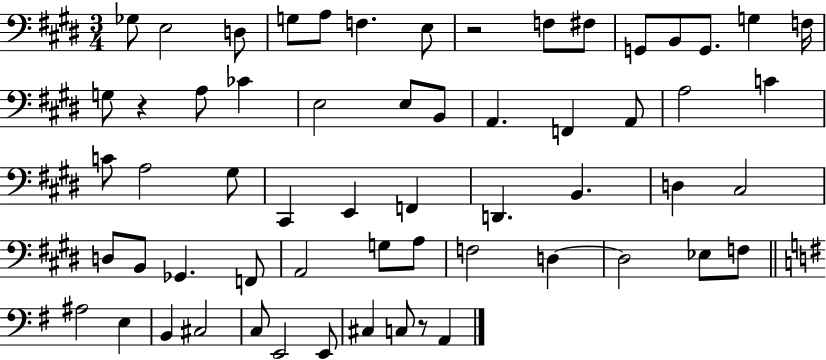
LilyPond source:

{
  \clef bass
  \numericTimeSignature
  \time 3/4
  \key e \major
  ges8 e2 d8 | g8 a8 f4. e8 | r2 f8 fis8 | g,8 b,8 g,8. g4 f16 | \break g8 r4 a8 ces'4 | e2 e8 b,8 | a,4. f,4 a,8 | a2 c'4 | \break c'8 a2 gis8 | cis,4 e,4 f,4 | d,4. b,4. | d4 cis2 | \break d8 b,8 ges,4. f,8 | a,2 g8 a8 | f2 d4~ | d2 ees8 f8 | \break \bar "||" \break \key g \major ais2 e4 | b,4 cis2 | c8 e,2 e,8 | cis4 c8 r8 a,4 | \break \bar "|."
}